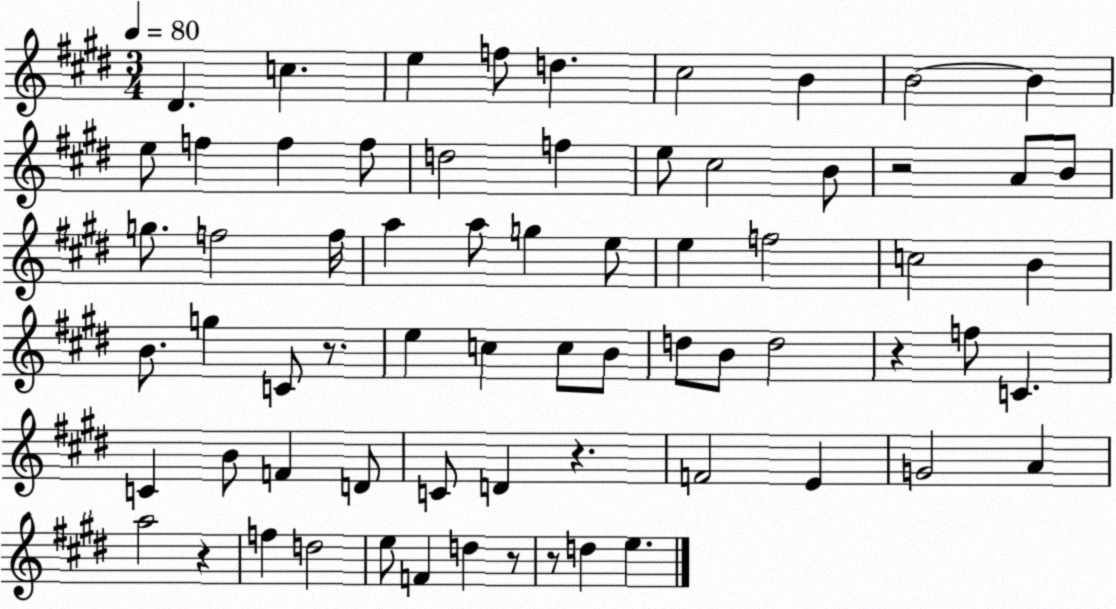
X:1
T:
M:3/4
L:1/8
Q:1/4=80
K:E
D3 =c3 | e2 =f =d3 | c4 B2 | B4- B2 |
e =f2 =f2 =f | =d4 =f2 | e c4 B | z4 A B |
=g3/2 =f4 =f/2 | a2 a =g2 e | e2 =f4 | =c4 B2 |
B3/2 =g2 =C z3/2 | e2 =c2 =c B | =d B =d4 | z2 =f =C3 |
=C2 B =F2 =D | =C =D2 z3 | =F4 E2 | =G4 A2 |
a4 z2 | =f2 =d4 | e =F2 =d2 z | z =d2 e3 |]